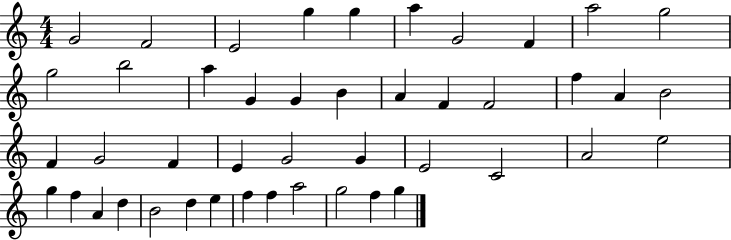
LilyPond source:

{
  \clef treble
  \numericTimeSignature
  \time 4/4
  \key c \major
  g'2 f'2 | e'2 g''4 g''4 | a''4 g'2 f'4 | a''2 g''2 | \break g''2 b''2 | a''4 g'4 g'4 b'4 | a'4 f'4 f'2 | f''4 a'4 b'2 | \break f'4 g'2 f'4 | e'4 g'2 g'4 | e'2 c'2 | a'2 e''2 | \break g''4 f''4 a'4 d''4 | b'2 d''4 e''4 | f''4 f''4 a''2 | g''2 f''4 g''4 | \break \bar "|."
}